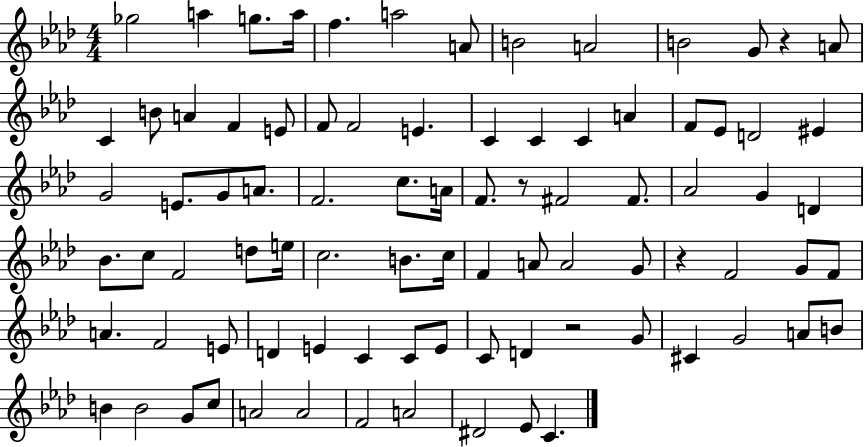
Gb5/h A5/q G5/e. A5/s F5/q. A5/h A4/e B4/h A4/h B4/h G4/e R/q A4/e C4/q B4/e A4/q F4/q E4/e F4/e F4/h E4/q. C4/q C4/q C4/q A4/q F4/e Eb4/e D4/h E#4/q G4/h E4/e. G4/e A4/e. F4/h. C5/e. A4/s F4/e. R/e F#4/h F#4/e. Ab4/h G4/q D4/q Bb4/e. C5/e F4/h D5/e E5/s C5/h. B4/e. C5/s F4/q A4/e A4/h G4/e R/q F4/h G4/e F4/e A4/q. F4/h E4/e D4/q E4/q C4/q C4/e E4/e C4/e D4/q R/h G4/e C#4/q G4/h A4/e B4/e B4/q B4/h G4/e C5/e A4/h A4/h F4/h A4/h D#4/h Eb4/e C4/q.